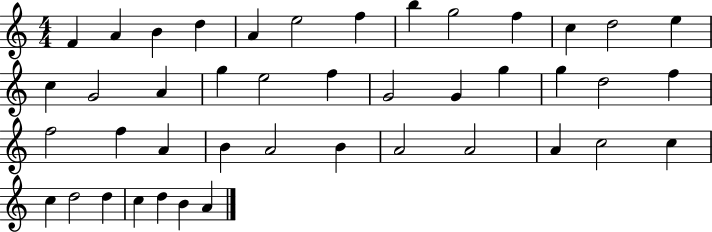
{
  \clef treble
  \numericTimeSignature
  \time 4/4
  \key c \major
  f'4 a'4 b'4 d''4 | a'4 e''2 f''4 | b''4 g''2 f''4 | c''4 d''2 e''4 | \break c''4 g'2 a'4 | g''4 e''2 f''4 | g'2 g'4 g''4 | g''4 d''2 f''4 | \break f''2 f''4 a'4 | b'4 a'2 b'4 | a'2 a'2 | a'4 c''2 c''4 | \break c''4 d''2 d''4 | c''4 d''4 b'4 a'4 | \bar "|."
}